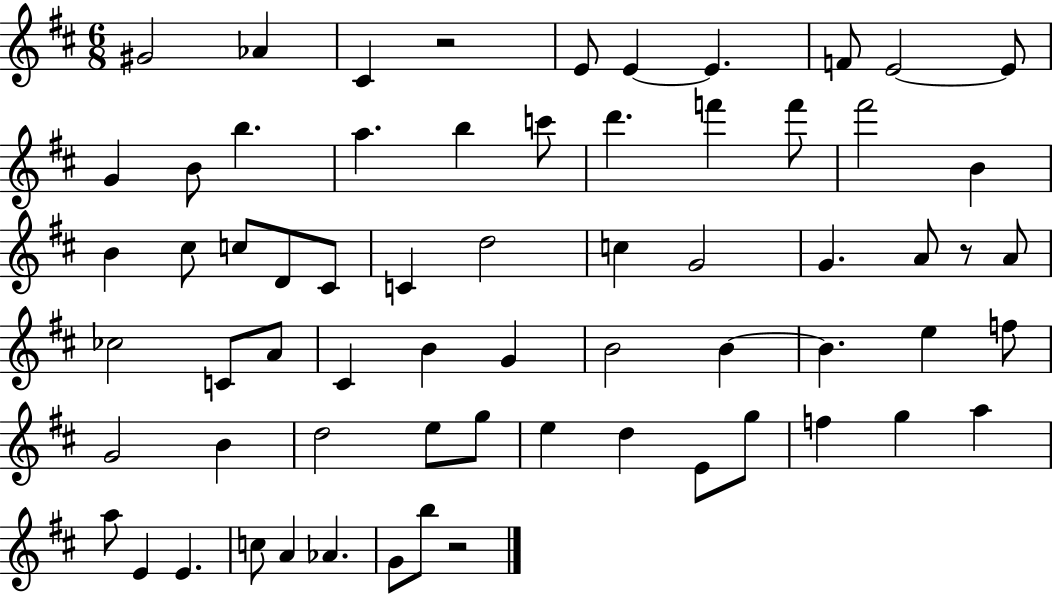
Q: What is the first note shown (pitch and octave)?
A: G#4